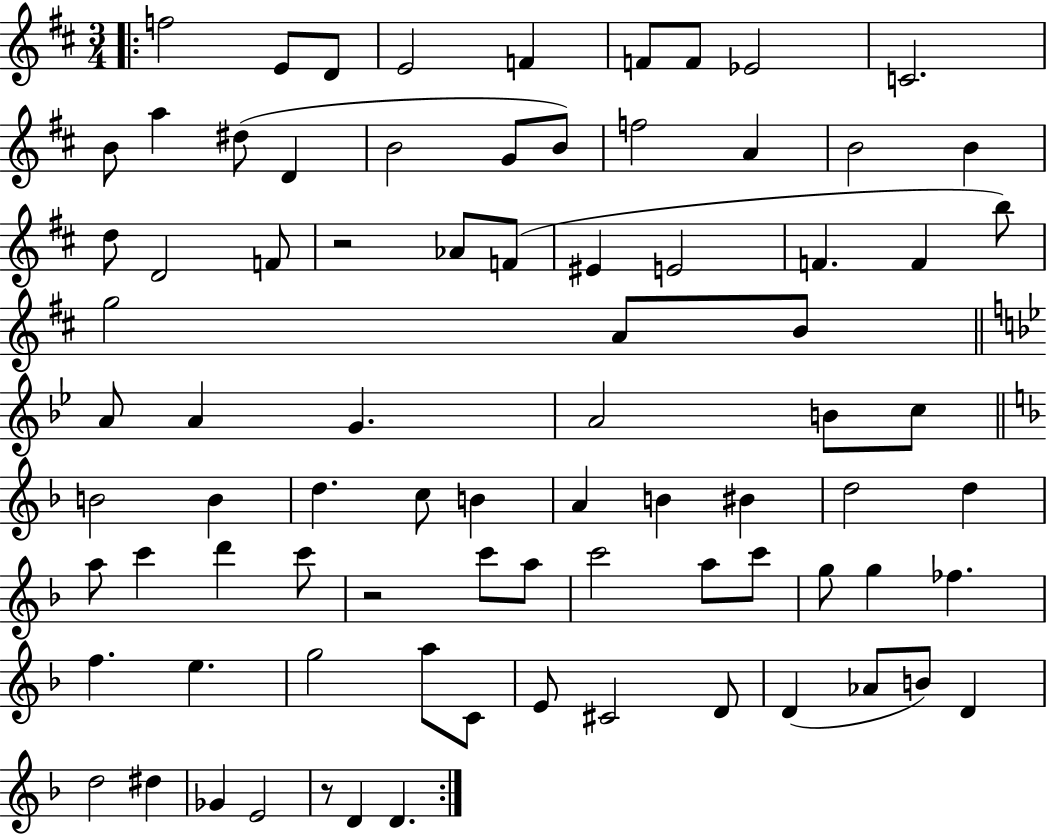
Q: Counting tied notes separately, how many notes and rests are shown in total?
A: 82